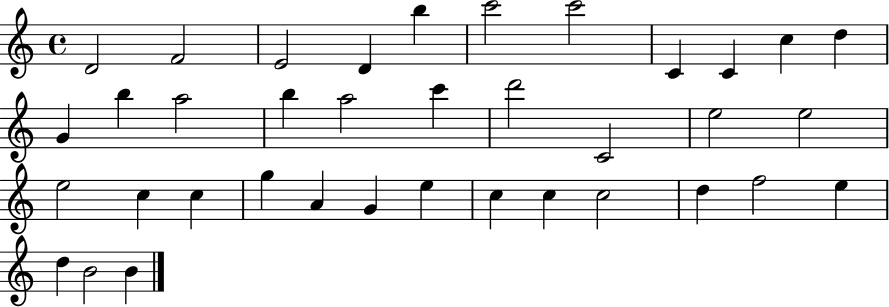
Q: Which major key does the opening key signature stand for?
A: C major